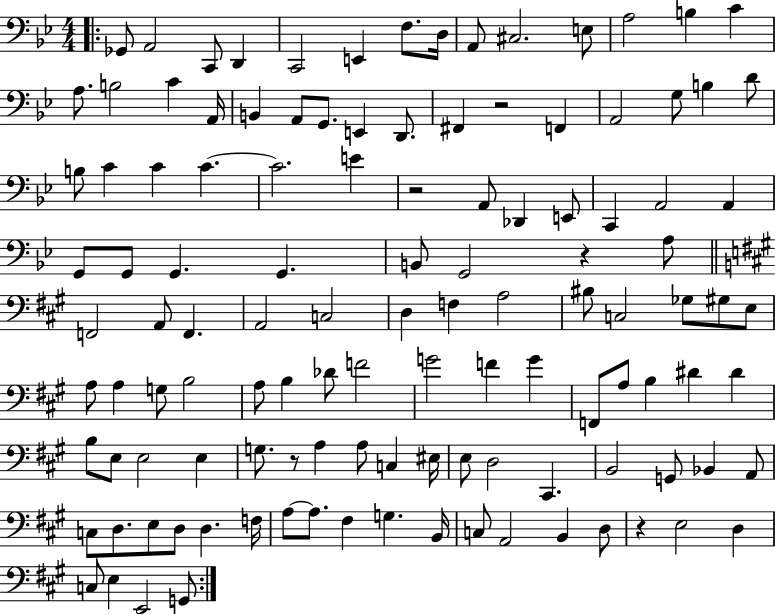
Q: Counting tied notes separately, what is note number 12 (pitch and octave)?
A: A3